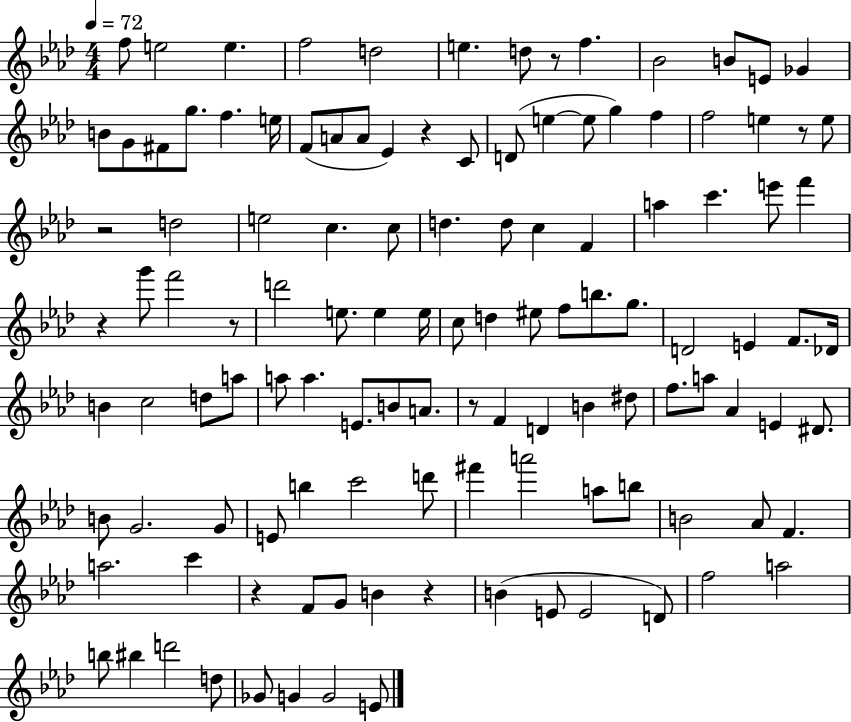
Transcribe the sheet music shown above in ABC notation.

X:1
T:
M:4/4
L:1/8
Q:1/4=72
K:Ab
f =e4 =e3 | f4 =d4 | =e3 =d z f3 | B4 =B =E _G2 |
=B G ^F g3/2 =f3 =e/2 | (F =A =A E2) z2 C | (=D =e2- =e g2) f2 | f4 =e2 z =e |
z4 =d4 | =e4 c3 c | =d3 =d c2 F2 | =a2 c'3 =e' f'2 |
z2 g' f'4 z | =d'4 =e3/2 =e2 =e/2 | c =d2 ^e f =b3/2 g3/2 | =D4 =E2 F3/2 _D/2 |
=B2 c4 =d =a | =a =a3 =E3/2 =B =A3/2 | z F2 =D2 =B2 ^d | f3/2 =a _A2 =E2 ^D3/2 |
=B G6 G | =E =b2 c'4 =d' | ^f'2 =a'4 =a =b | =B4 A F3 |
=a6 c'2 | z2 F G =B2 z2 | (=B2 =E =E4 =D) | f4 =a4 |
=b ^b2 =d'4 =d | _G =G2 =G4 =E |]